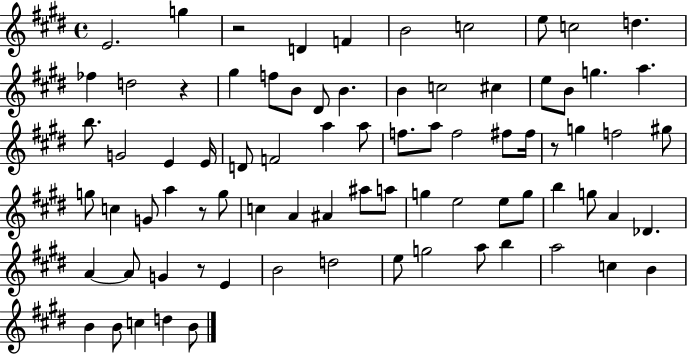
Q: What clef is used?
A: treble